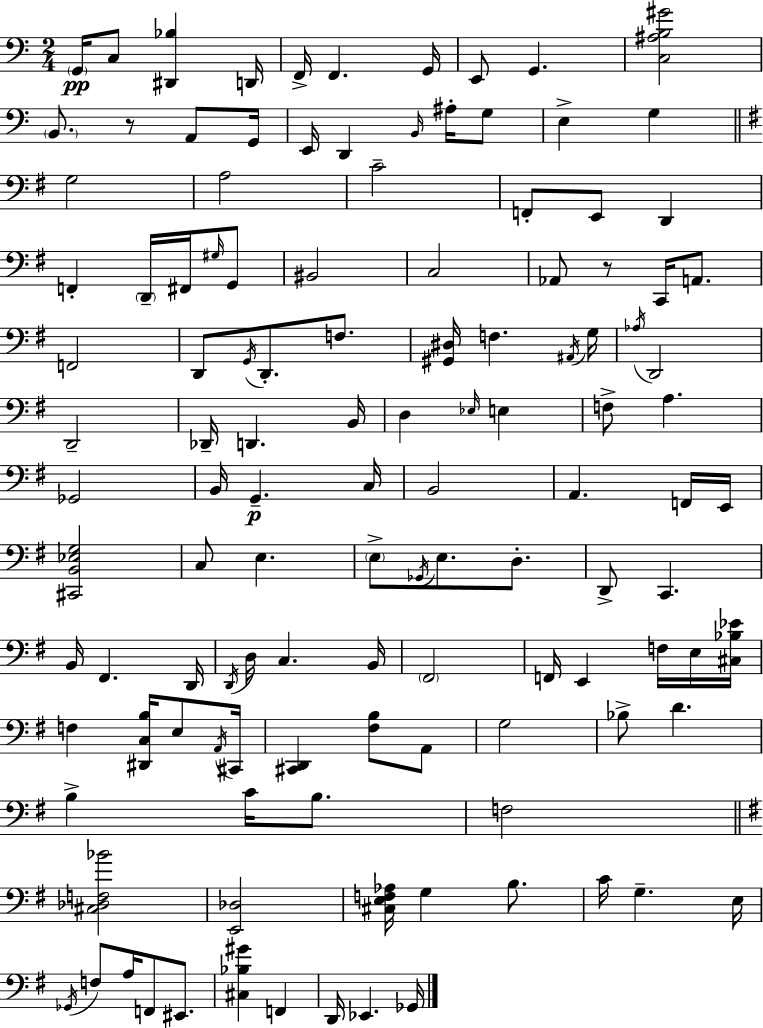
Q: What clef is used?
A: bass